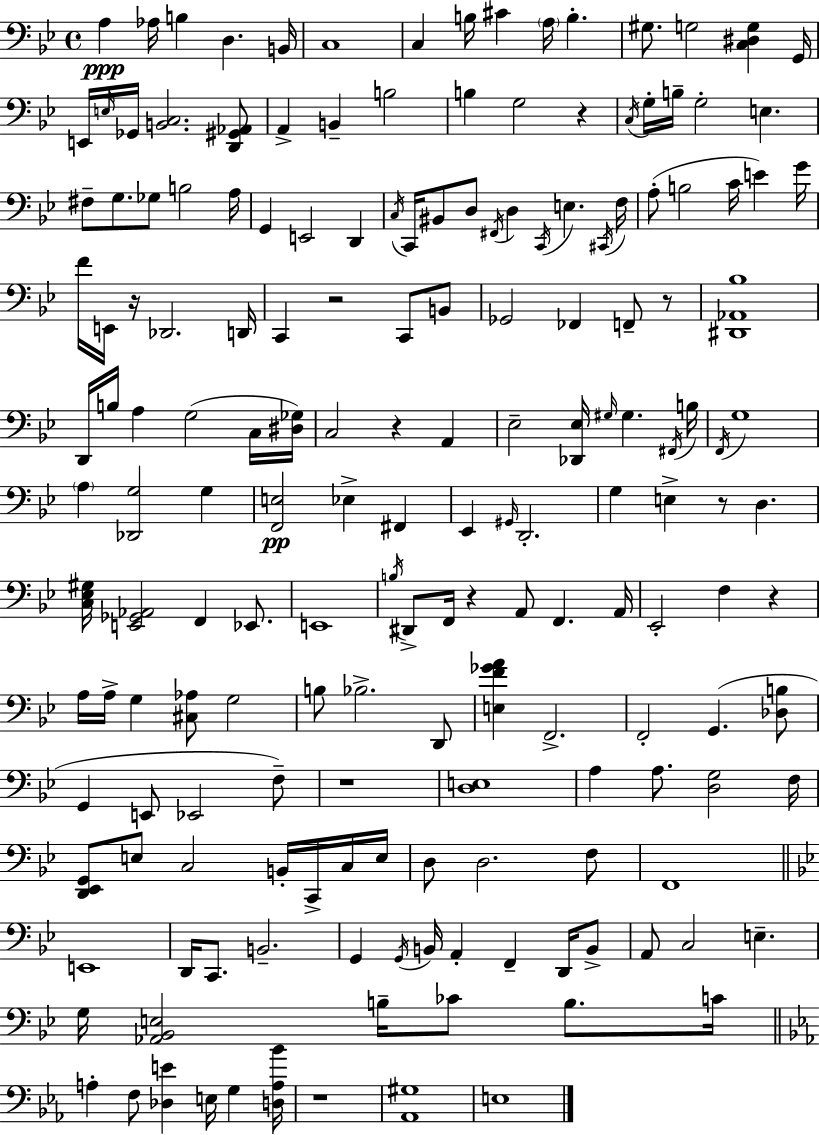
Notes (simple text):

A3/q Ab3/s B3/q D3/q. B2/s C3/w C3/q B3/s C#4/q A3/s B3/q. G#3/e. G3/h [C3,D#3,G3]/q G2/s E2/s {E3/s} Gb2/s [B2,C3]/h. [D2,G#2,Ab2]/e A2/q B2/q B3/h B3/q G3/h R/q {C3/s} G3/s B3/s G3/h E3/q. F#3/e G3/e. Gb3/e B3/h A3/s G2/q E2/h D2/q {C3/s} C2/s B#2/e D3/e {F#2/s} D3/q {C2/s} E3/q. {C#2/s} F3/s A3/e B3/h C4/s E4/q G4/s F4/s E2/s R/s Db2/h. D2/s C2/q R/h C2/e B2/e Gb2/h Fb2/q F2/e R/e [D#2,Ab2,Bb3]/w D2/s B3/s A3/q G3/h C3/s [D#3,Gb3]/s C3/h R/q A2/q Eb3/h [Db2,Eb3]/s {G#3/s} G#3/q. {F#2/s} B3/s {F2/s} G3/w A3/q [Db2,G3]/h G3/q [F2,E3]/h Eb3/q F#2/q Eb2/q {G#2/s} D2/h. G3/q E3/q R/e D3/q. [C3,Eb3,G#3]/s [E2,Gb2,Ab2]/h F2/q Eb2/e. E2/w {B3/s} D#2/e F2/s R/q A2/e F2/q. A2/s Eb2/h F3/q R/q A3/s A3/s G3/q [C#3,Ab3]/e G3/h B3/e Bb3/h. D2/e [E3,F4,Gb4,A4]/q F2/h. F2/h G2/q. [Db3,B3]/e G2/q E2/e Eb2/h F3/e R/w [D3,E3]/w A3/q A3/e. [D3,G3]/h F3/s [D2,Eb2,G2]/e E3/e C3/h B2/s C2/s C3/s E3/s D3/e D3/h. F3/e F2/w E2/w D2/s C2/e. B2/h. G2/q {G2/s} B2/s A2/q F2/q D2/s B2/e A2/e C3/h E3/q. G3/s [Ab2,Bb2,E3]/h B3/s Cb4/e B3/e. C4/s A3/q F3/e [Db3,E4]/q E3/s G3/q [D3,A3,Bb4]/s R/w [Ab2,G#3]/w E3/w